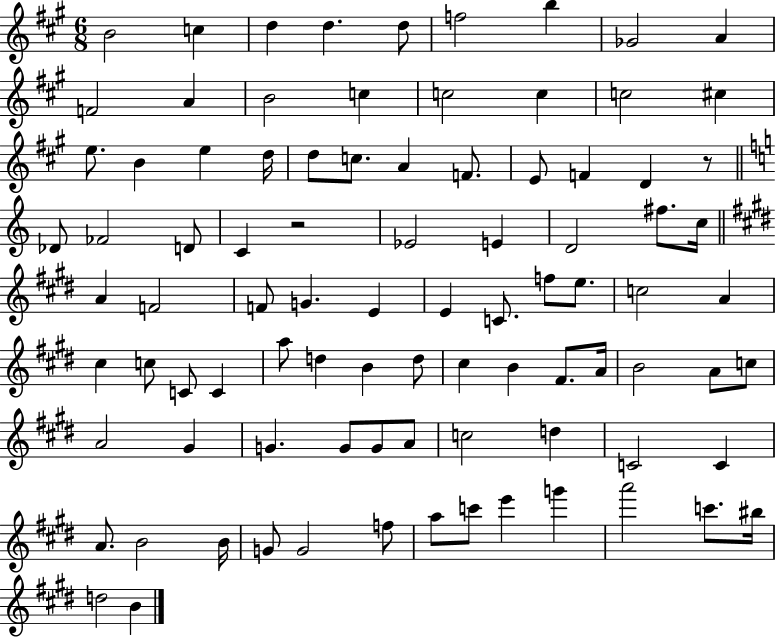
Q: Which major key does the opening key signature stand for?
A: A major